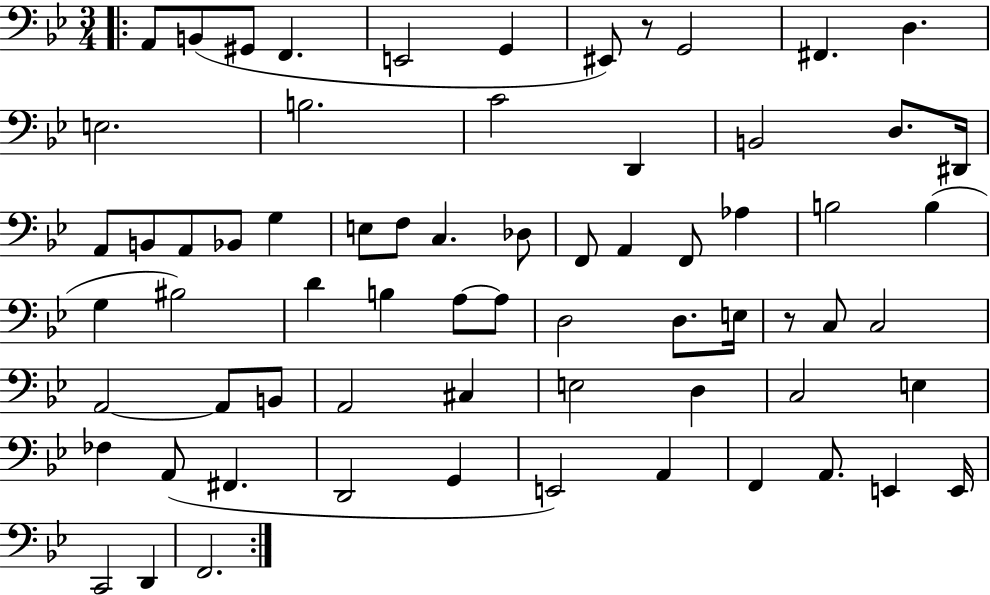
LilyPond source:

{
  \clef bass
  \numericTimeSignature
  \time 3/4
  \key bes \major
  \repeat volta 2 { \bar ".|:" a,8 b,8( gis,8 f,4. | e,2 g,4 | eis,8) r8 g,2 | fis,4. d4. | \break e2. | b2. | c'2 d,4 | b,2 d8. dis,16 | \break a,8 b,8 a,8 bes,8 g4 | e8 f8 c4. des8 | f,8 a,4 f,8 aes4 | b2 b4( | \break g4 bis2) | d'4 b4 a8~ a8 | d2 d8. e16 | r8 c8 c2 | \break a,2~ a,8 b,8 | a,2 cis4 | e2 d4 | c2 e4 | \break fes4 a,8( fis,4. | d,2 g,4 | e,2) a,4 | f,4 a,8. e,4 e,16 | \break c,2 d,4 | f,2. | }
}